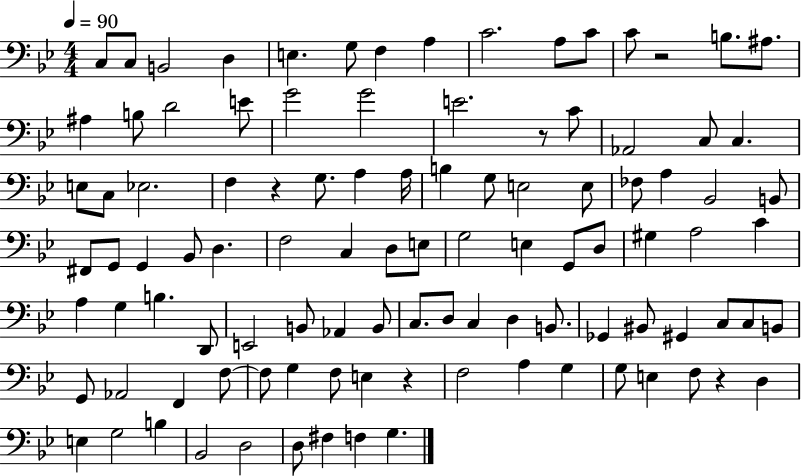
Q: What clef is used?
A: bass